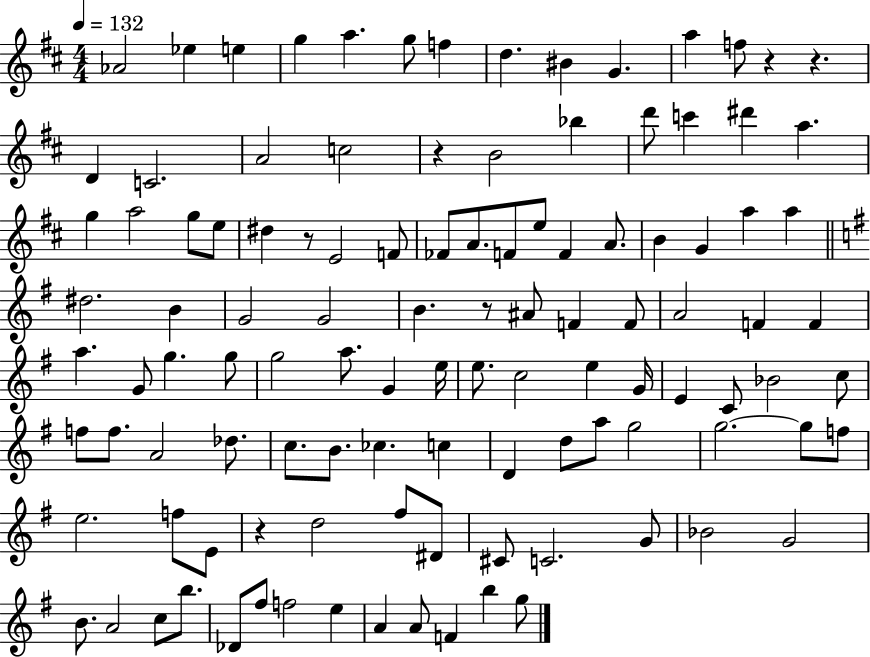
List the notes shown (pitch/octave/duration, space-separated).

Ab4/h Eb5/q E5/q G5/q A5/q. G5/e F5/q D5/q. B#4/q G4/q. A5/q F5/e R/q R/q. D4/q C4/h. A4/h C5/h R/q B4/h Bb5/q D6/e C6/q D#6/q A5/q. G5/q A5/h G5/e E5/e D#5/q R/e E4/h F4/e Fb4/e A4/e. F4/e E5/e F4/q A4/e. B4/q G4/q A5/q A5/q D#5/h. B4/q G4/h G4/h B4/q. R/e A#4/e F4/q F4/e A4/h F4/q F4/q A5/q. G4/e G5/q. G5/e G5/h A5/e. G4/q E5/s E5/e. C5/h E5/q G4/s E4/q C4/e Bb4/h C5/e F5/e F5/e. A4/h Db5/e. C5/e. B4/e. Cb5/q. C5/q D4/q D5/e A5/e G5/h G5/h. G5/e F5/e E5/h. F5/e E4/e R/q D5/h F#5/e D#4/e C#4/e C4/h. G4/e Bb4/h G4/h B4/e. A4/h C5/e B5/e. Db4/e F#5/e F5/h E5/q A4/q A4/e F4/q B5/q G5/e